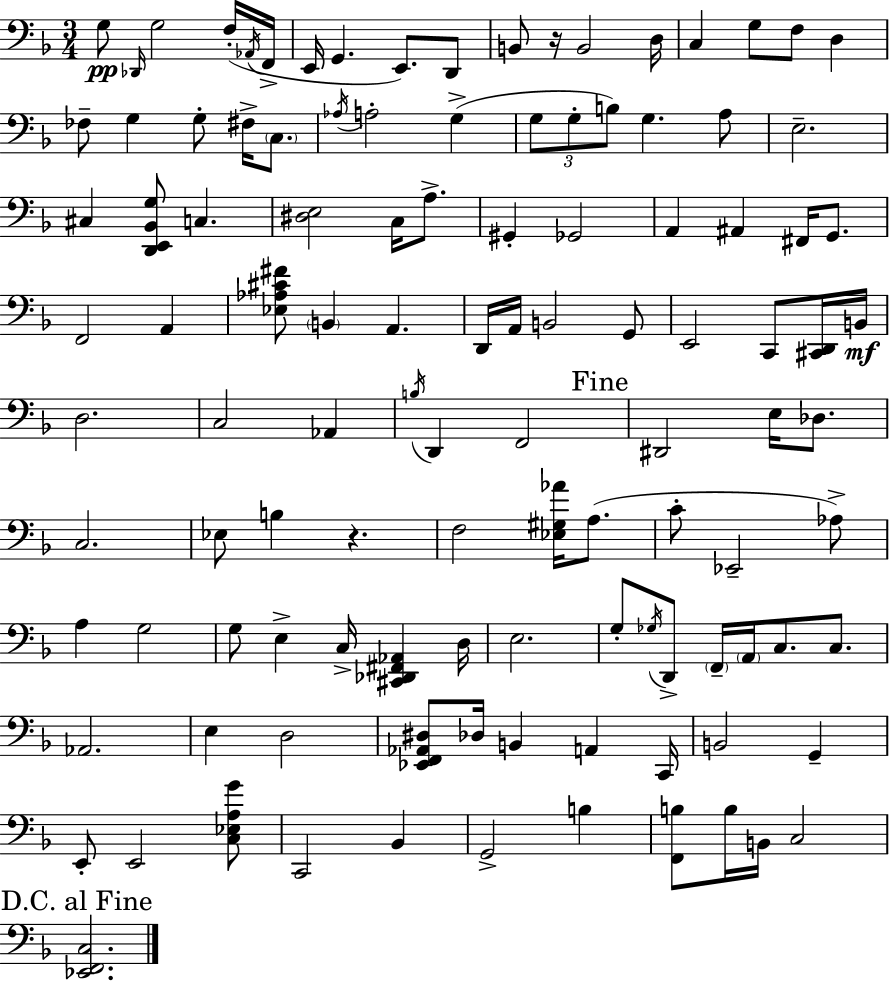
{
  \clef bass
  \numericTimeSignature
  \time 3/4
  \key d \minor
  g8\pp \grace { des,16 } g2 f16-.( \acciaccatura { aes,16 } f,16-> | e,16 g,4. e,8.) d,8 | b,8 r16 b,2 d16 | c4 g8 f8 d4 | \break fes8-- g4 g8-. fis16-> \parenthesize c8. | \acciaccatura { aes16 } a2-. g4->( | \tuplet 3/2 { g8 g8-. b8) } g4. a8 | e2.-- | \break cis4 <d, e, bes, g>8 c4. | <dis e>2 c16 a8.-> | gis,4-. ges,2 | a,4 ais,4 fis,16 g,8. | \break f,2 a,4 | <ees aes cis' fis'>8 \parenthesize b,4 a,4. | d,16 a,16 b,2 g,8 | e,2 c,8 <cis, d,>16 b,16\mf | \break d2. | c2 aes,4 | \acciaccatura { b16 } d,4 f,2 | \once \override Score.RehearsalMark.break-visibility = #begin-of-line-invisible \once \override Score.RehearsalMark.self-alignment-X = #RIGHT \mark "Fine" dis,2 e16 des8. | \break c2. | ees8 b4 r4. | f2 <ees gis aes'>16 a8.( | c'8-. ees,2-- aes8->) | \break a4 g2 | g8 e4-> c16-> <cis, des, fis, aes,>4 d16 | e2. | g8-. \acciaccatura { ges16 } d,8-> \parenthesize f,16-- \parenthesize a,16 c8. c8. | \break aes,2. | e4 d2 | <ees, f, aes, dis>8 des16 b,4 a,4 c,16 | b,2 g,4-- | \break e,8-. e,2 <c ees a g'>8 | c,2 bes,4 | g,2-> b4 | <f, b>8 b16 b,16 c2 | \break <ees, f, c>2. | \once \override Score.RehearsalMark.break-visibility = #begin-of-line-invisible \once \override Score.RehearsalMark.self-alignment-X = #RIGHT \mark "D.C. al Fine" \bar "|."
}